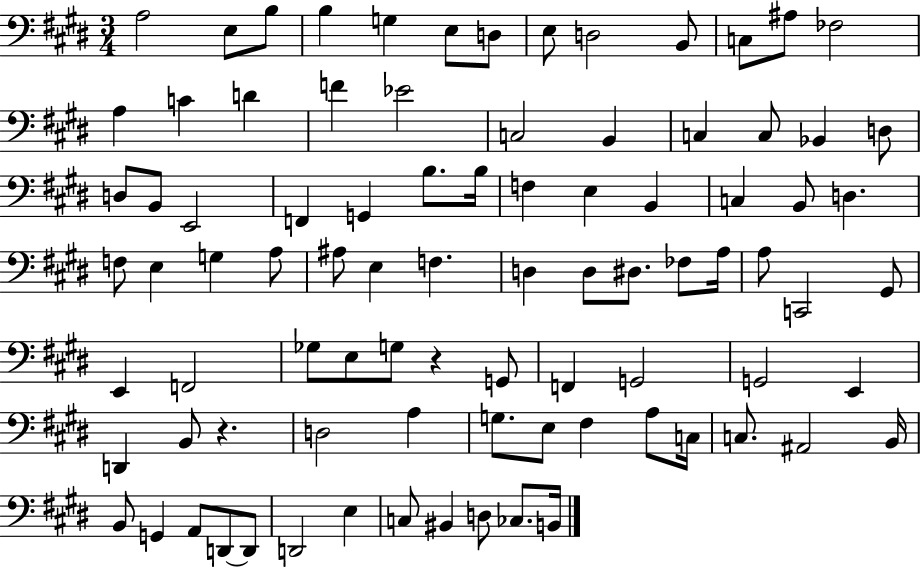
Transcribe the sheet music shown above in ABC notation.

X:1
T:
M:3/4
L:1/8
K:E clef=bass
A,4 E, B, | B,2 =G,2 E, =D, | E, =D,4 B,, | =C, ^A, _F,4 |
A,2 =C2 =D2 | =F2 _E4 | =C,4 B,,2 | =C,2 =C, _B,,2 =D, |
=D, B,, E,,4 | =F,,2 =G,,2 B,3/2 B,/2 | =F,2 E,2 B,,2 | =C,2 B,, =D,3 |
=F, E,2 =G,2 A, | ^A, E,2 =F,3 | =D,2 =D, ^D,3/2 _F, A,/2 | A, =C,,4 G,, |
E,,2 =F,,4 | _G, E, =G, z2 =G,, | =F,,2 =G,,4 | =G,,4 E,,2 |
=D,,2 B,, z3 | =D,4 A,2 | =G,3/2 E, F,2 A, =C,/2 | =C,3/2 ^A,,4 B,,/2 |
B,, =G,,2 A,, =D,,- =D,, | =D,,4 E,2 | =C, ^B,,2 =D, _C,3/2 =B,,/2 |]